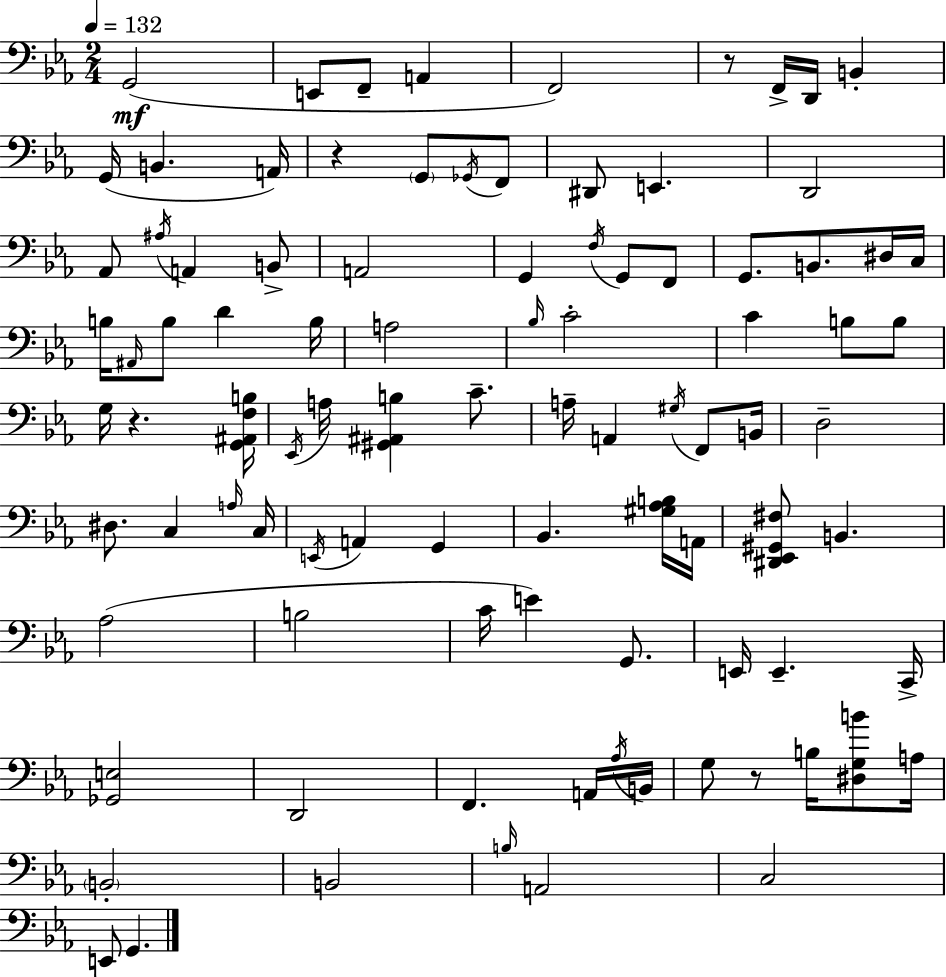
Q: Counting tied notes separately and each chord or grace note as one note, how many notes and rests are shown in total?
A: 94